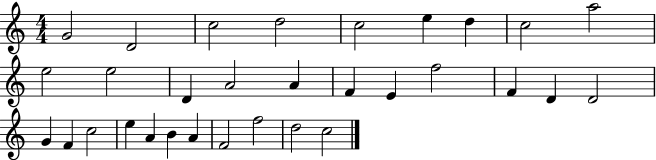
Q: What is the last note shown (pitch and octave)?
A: C5